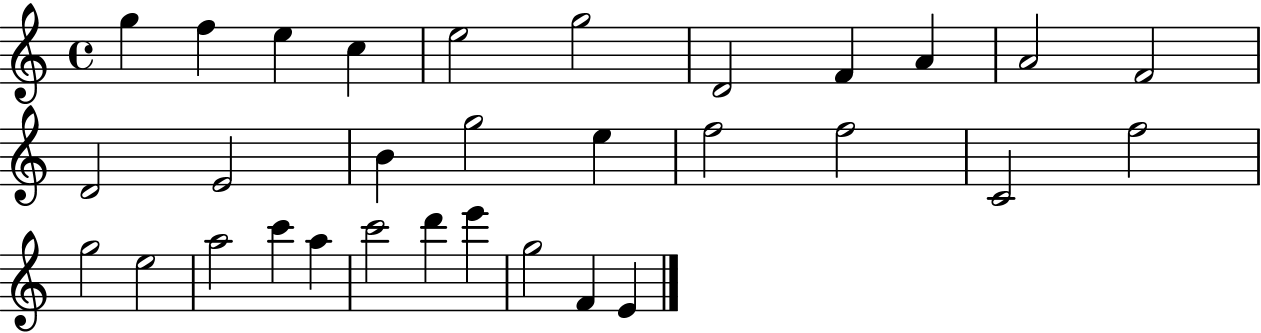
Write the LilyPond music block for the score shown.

{
  \clef treble
  \time 4/4
  \defaultTimeSignature
  \key c \major
  g''4 f''4 e''4 c''4 | e''2 g''2 | d'2 f'4 a'4 | a'2 f'2 | \break d'2 e'2 | b'4 g''2 e''4 | f''2 f''2 | c'2 f''2 | \break g''2 e''2 | a''2 c'''4 a''4 | c'''2 d'''4 e'''4 | g''2 f'4 e'4 | \break \bar "|."
}